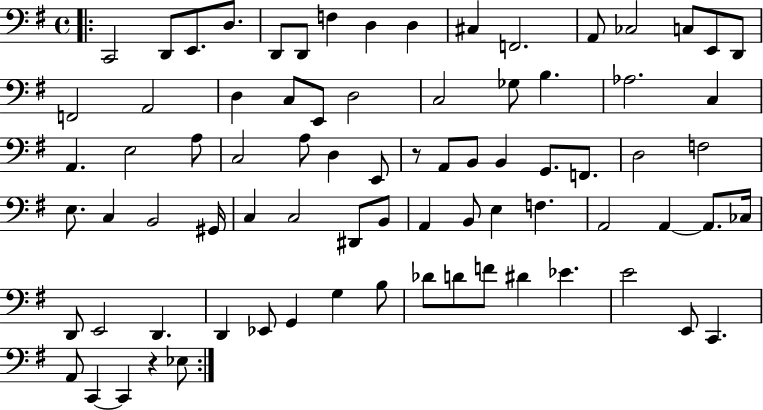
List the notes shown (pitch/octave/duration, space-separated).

C2/h D2/e E2/e. D3/e. D2/e D2/e F3/q D3/q D3/q C#3/q F2/h. A2/e Cb3/h C3/e E2/e D2/e F2/h A2/h D3/q C3/e E2/e D3/h C3/h Gb3/e B3/q. Ab3/h. C3/q A2/q. E3/h A3/e C3/h A3/e D3/q E2/e R/e A2/e B2/e B2/q G2/e. F2/e. D3/h F3/h E3/e. C3/q B2/h G#2/s C3/q C3/h D#2/e B2/e A2/q B2/e E3/q F3/q. A2/h A2/q A2/e. Cb3/s D2/e E2/h D2/q. D2/q Eb2/e G2/q G3/q B3/e Db4/e D4/e F4/e D#4/q Eb4/q. E4/h E2/e C2/q. A2/e C2/q C2/q R/q Eb3/e